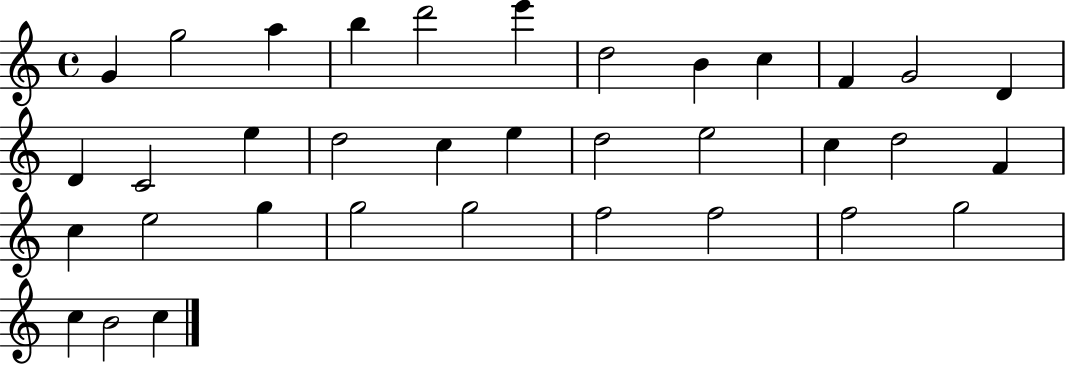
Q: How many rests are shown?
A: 0